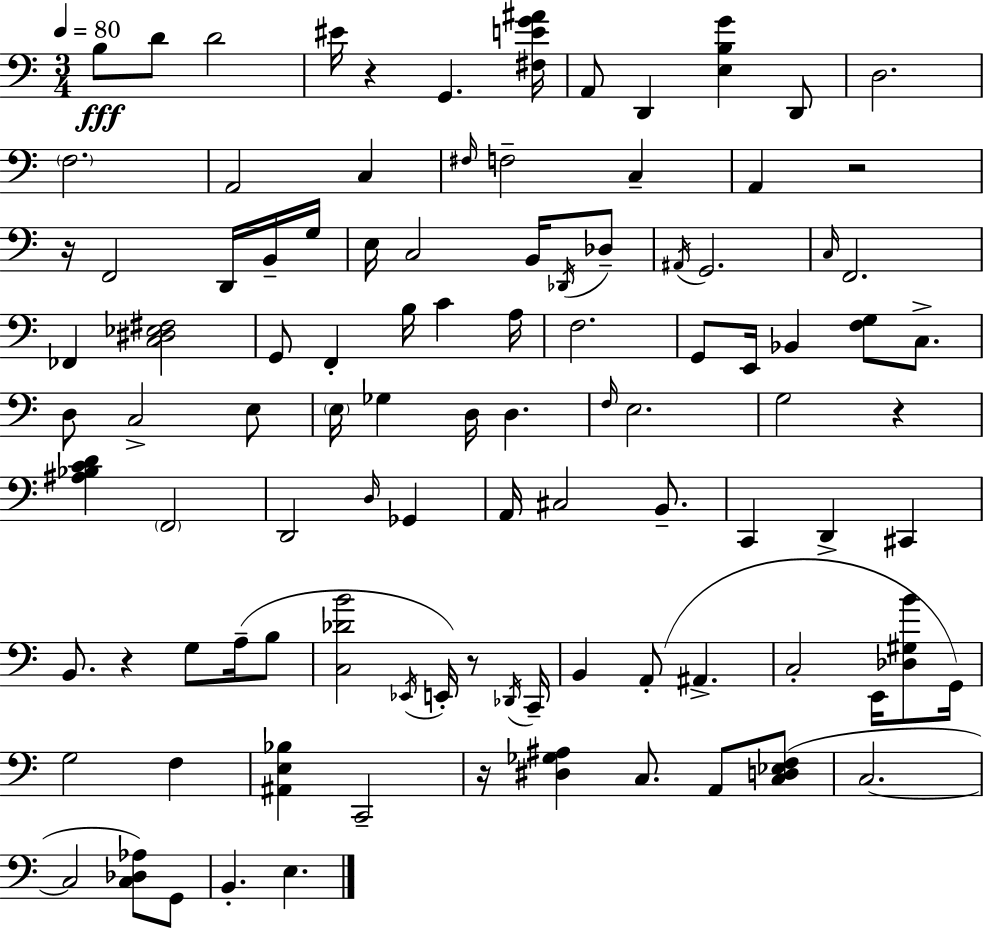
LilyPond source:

{
  \clef bass
  \numericTimeSignature
  \time 3/4
  \key c \major
  \tempo 4 = 80
  b8\fff d'8 d'2 | eis'16 r4 g,4. <fis e' g' ais'>16 | a,8 d,4 <e b g'>4 d,8 | d2. | \break \parenthesize f2. | a,2 c4 | \grace { fis16 } f2-- c4-- | a,4 r2 | \break r16 f,2 d,16 b,16-- g16 | e16 c2 b,16 \acciaccatura { des,16 } des8-- | \acciaccatura { ais,16 } g,2. | \grace { c16 } f,2. | \break fes,4 <c dis ees fis>2 | g,8 f,4-. b16 c'4 a16 | f2. | g,8 e,16 bes,4 <f g>8 c8.-> | \break d8 c2-> e8 | \parenthesize e16 ges4 d16 d4. | \grace { f16 } e2. | g2 r4 | \break <ais bes c' d'>4 \parenthesize f,2 | d,2 \grace { d16 } ges,4 | a,16 cis2 b,8.-- | c,4 d,4-> cis,4 | \break b,8. r4 g8 a16--( b8 | <c des' b'>2 \acciaccatura { ees,16 } e,16-.) r8 \acciaccatura { des,16 } c,16-- | b,4 a,8-.( ais,4.-> | c2-. e,16 <des gis b'>8 g,16) | \break g2 f4 | <ais, e bes>4 c,2-- | r16 <dis ges ais>4 c8. a,8 <c d ees f>8( | c2.~ | \break c2 <c des aes>8) g,8 | b,4.-. e4. | \bar "|."
}